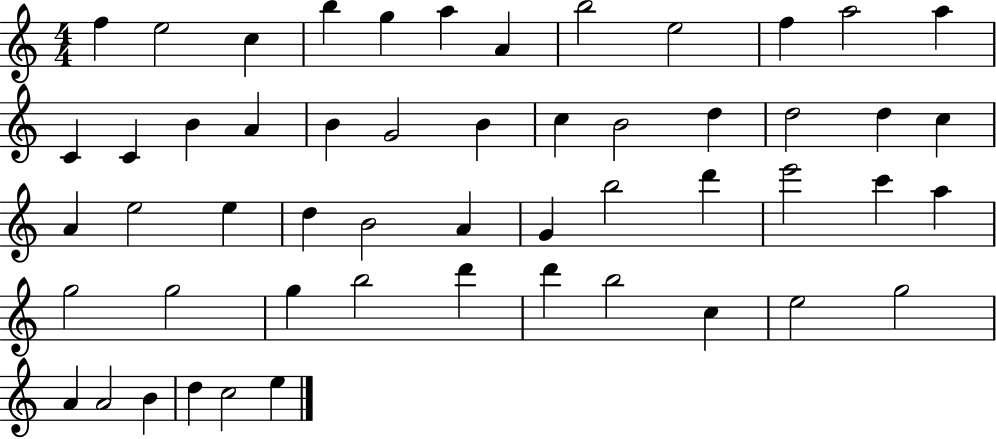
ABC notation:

X:1
T:
M:4/4
L:1/8
K:C
f2 e4 c2 | b2 g2 a2 A2 | b4 e4 | f2 a4 a2 |
C2 C2 B2 A2 | B2 G4 B2 | c2 B4 d2 | d4 d2 c2 |
A2 e4 e2 | d2 B4 A2 | G2 b4 d'2 | e'4 c'2 a2 |
g4 g4 | g2 b4 d'2 | d'2 b4 c2 | e4 g4 |
A2 A4 B2 | d2 c4 e2 |]